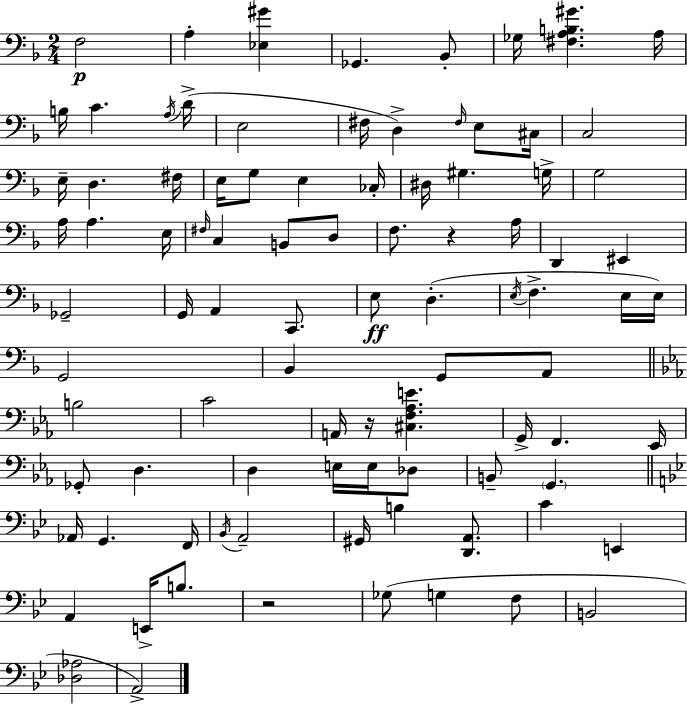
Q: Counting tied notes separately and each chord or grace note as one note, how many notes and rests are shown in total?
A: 92